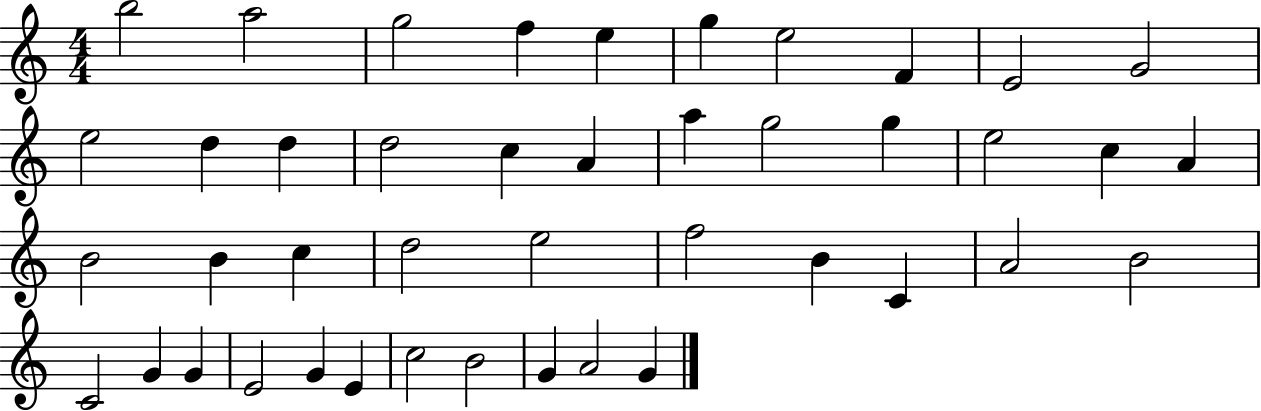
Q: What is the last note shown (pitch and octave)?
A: G4